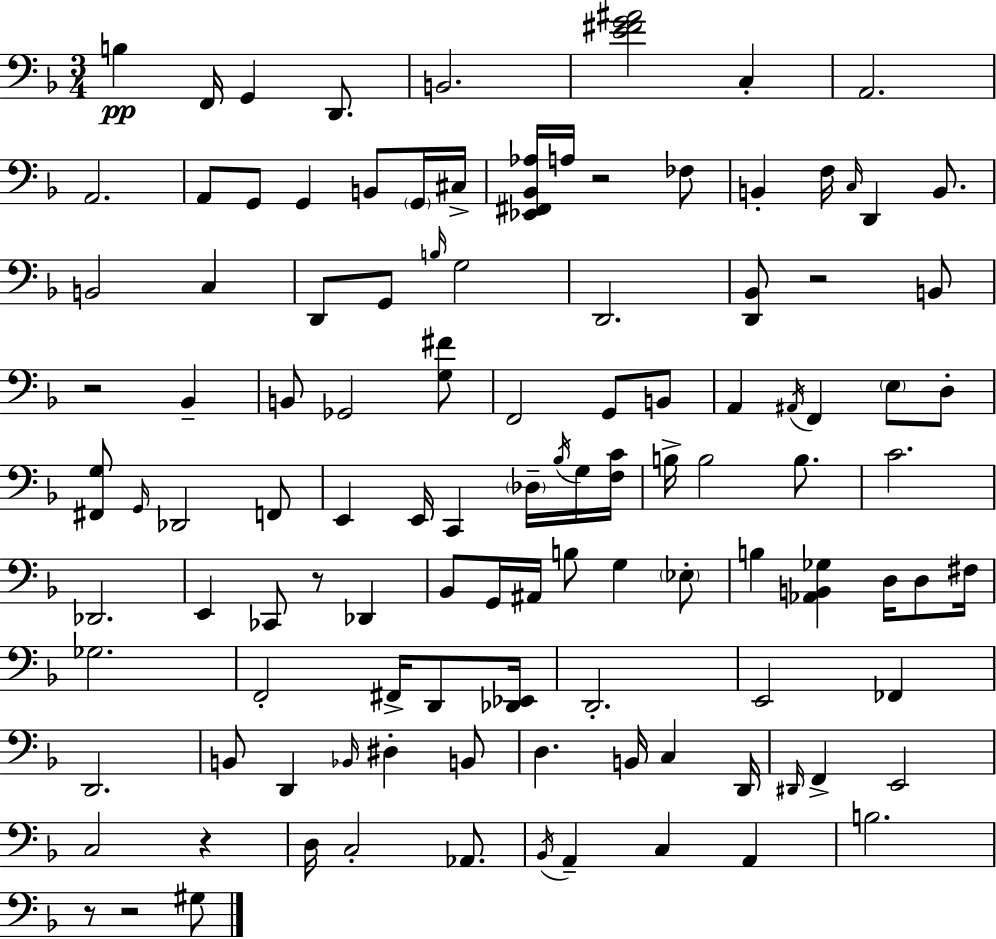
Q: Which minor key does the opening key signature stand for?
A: D minor